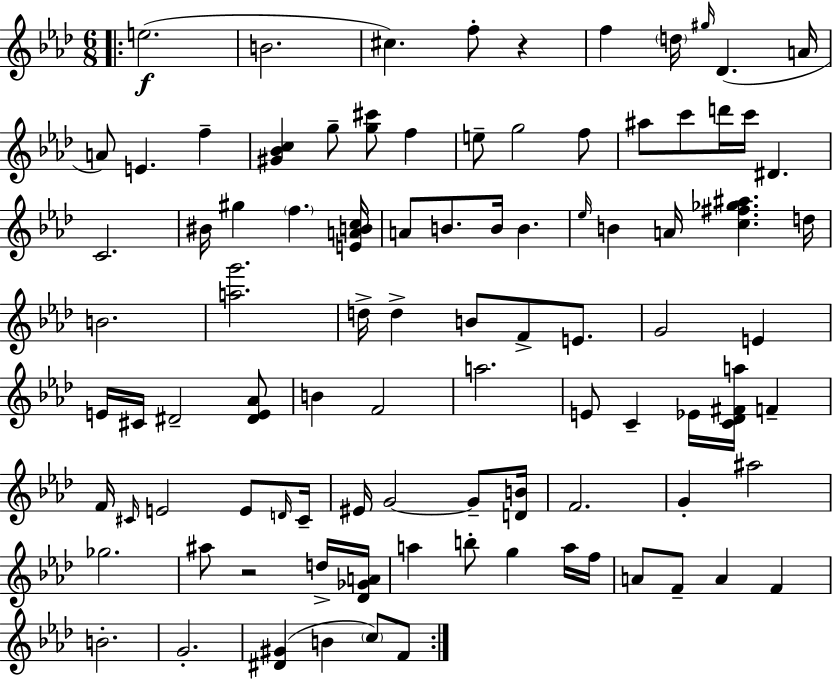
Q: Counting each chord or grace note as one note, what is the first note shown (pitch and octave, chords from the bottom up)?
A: E5